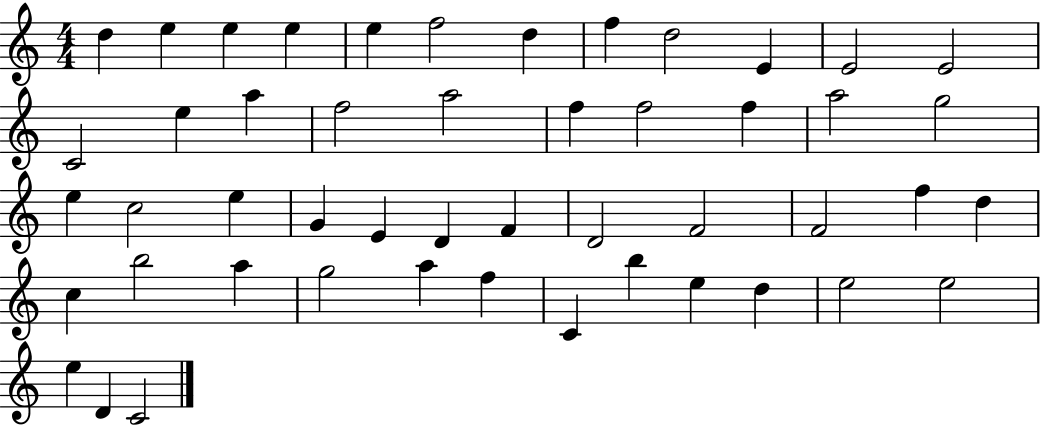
{
  \clef treble
  \numericTimeSignature
  \time 4/4
  \key c \major
  d''4 e''4 e''4 e''4 | e''4 f''2 d''4 | f''4 d''2 e'4 | e'2 e'2 | \break c'2 e''4 a''4 | f''2 a''2 | f''4 f''2 f''4 | a''2 g''2 | \break e''4 c''2 e''4 | g'4 e'4 d'4 f'4 | d'2 f'2 | f'2 f''4 d''4 | \break c''4 b''2 a''4 | g''2 a''4 f''4 | c'4 b''4 e''4 d''4 | e''2 e''2 | \break e''4 d'4 c'2 | \bar "|."
}